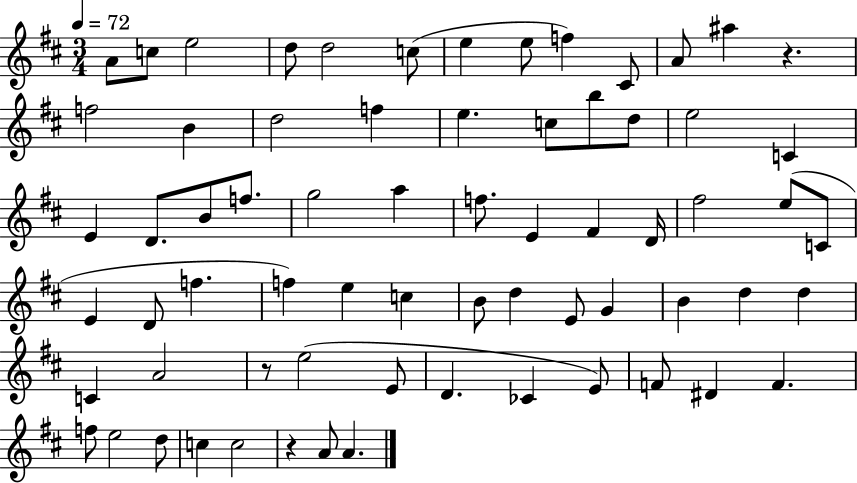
X:1
T:
M:3/4
L:1/8
Q:1/4=72
K:D
A =c e4 | d d4 (=c | e2 e =f2) C | A ^a2 z3 |
=f4 B2 | d4 =f2 | e3 =c b d | e4 =C2 |
E2 D3/2 B =f3/2 | g4 a2 | =f3/2 E2 ^F2 D/2 | f4 (e =C |
E2 D =f3 | =f2) e2 =c2 | B d2 E G2 | B2 d2 d2 |
=C2 A4 | z (e4 E | D3 _C2 E) | =F ^D2 =F3 |
=f e4 d | =c2 =c4 | z2 A A3 |]